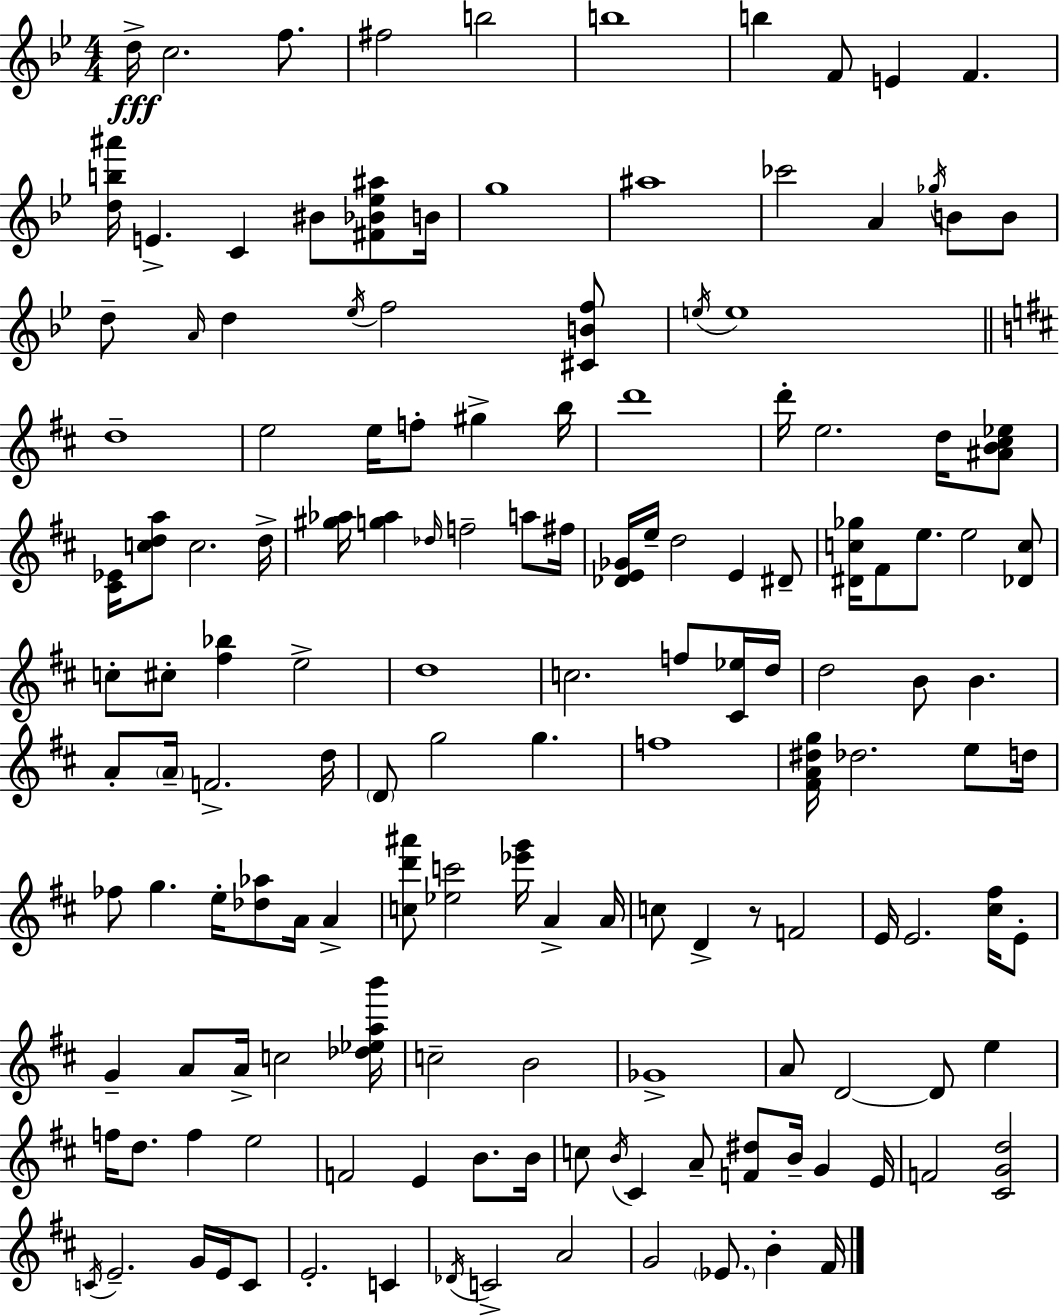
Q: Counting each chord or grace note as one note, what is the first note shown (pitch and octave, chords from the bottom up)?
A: D5